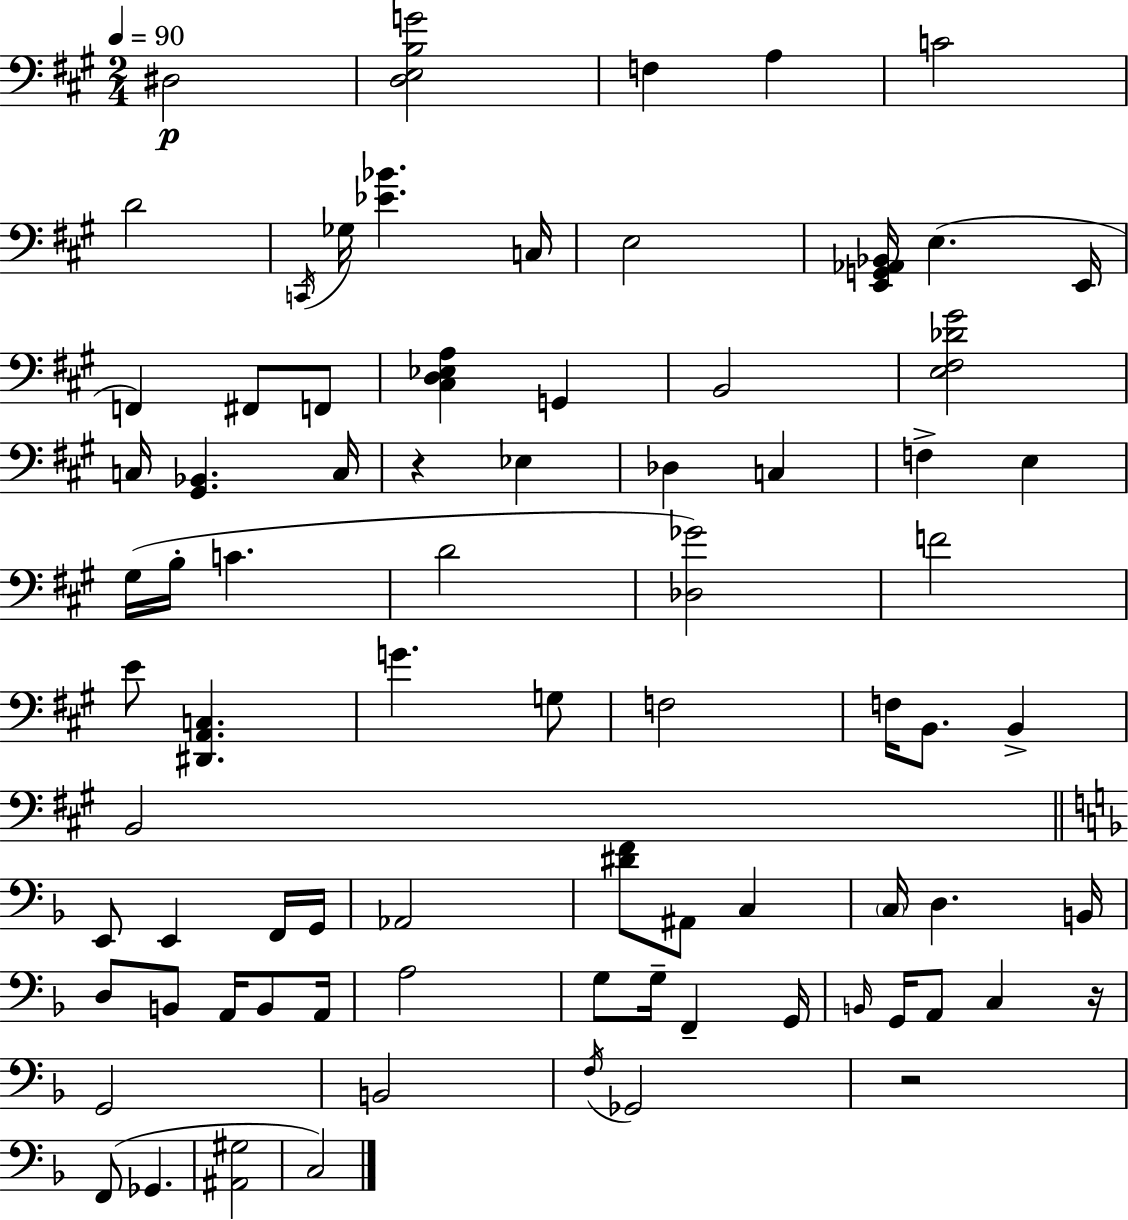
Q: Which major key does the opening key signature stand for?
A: A major